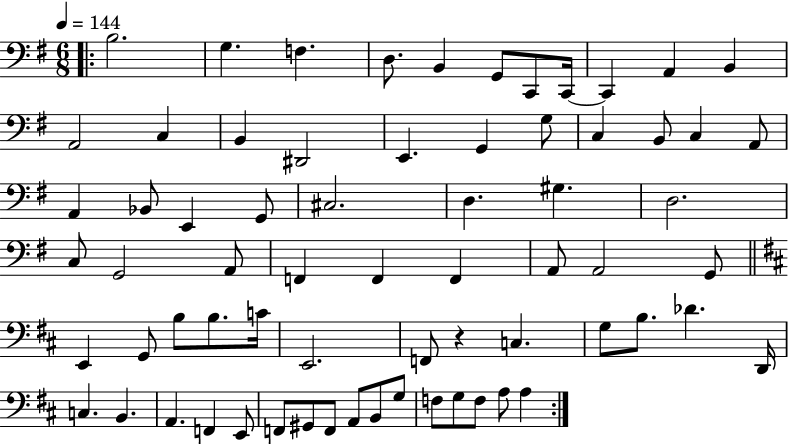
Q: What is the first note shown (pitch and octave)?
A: B3